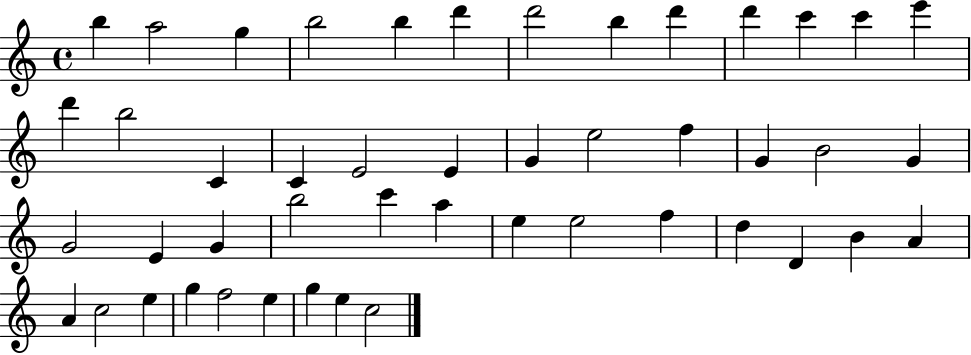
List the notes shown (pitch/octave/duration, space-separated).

B5/q A5/h G5/q B5/h B5/q D6/q D6/h B5/q D6/q D6/q C6/q C6/q E6/q D6/q B5/h C4/q C4/q E4/h E4/q G4/q E5/h F5/q G4/q B4/h G4/q G4/h E4/q G4/q B5/h C6/q A5/q E5/q E5/h F5/q D5/q D4/q B4/q A4/q A4/q C5/h E5/q G5/q F5/h E5/q G5/q E5/q C5/h